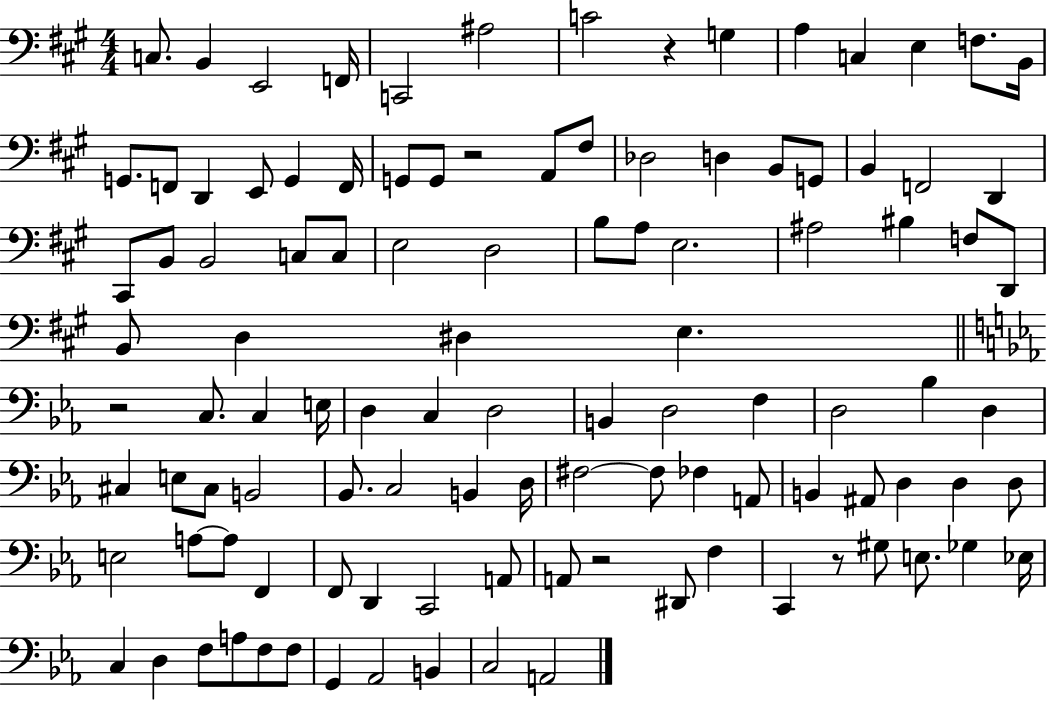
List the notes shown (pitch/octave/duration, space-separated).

C3/e. B2/q E2/h F2/s C2/h A#3/h C4/h R/q G3/q A3/q C3/q E3/q F3/e. B2/s G2/e. F2/e D2/q E2/e G2/q F2/s G2/e G2/e R/h A2/e F#3/e Db3/h D3/q B2/e G2/e B2/q F2/h D2/q C#2/e B2/e B2/h C3/e C3/e E3/h D3/h B3/e A3/e E3/h. A#3/h B#3/q F3/e D2/e B2/e D3/q D#3/q E3/q. R/h C3/e. C3/q E3/s D3/q C3/q D3/h B2/q D3/h F3/q D3/h Bb3/q D3/q C#3/q E3/e C#3/e B2/h Bb2/e. C3/h B2/q D3/s F#3/h F#3/e Fb3/q A2/e B2/q A#2/e D3/q D3/q D3/e E3/h A3/e A3/e F2/q F2/e D2/q C2/h A2/e A2/e R/h D#2/e F3/q C2/q R/e G#3/e E3/e. Gb3/q Eb3/s C3/q D3/q F3/e A3/e F3/e F3/e G2/q Ab2/h B2/q C3/h A2/h